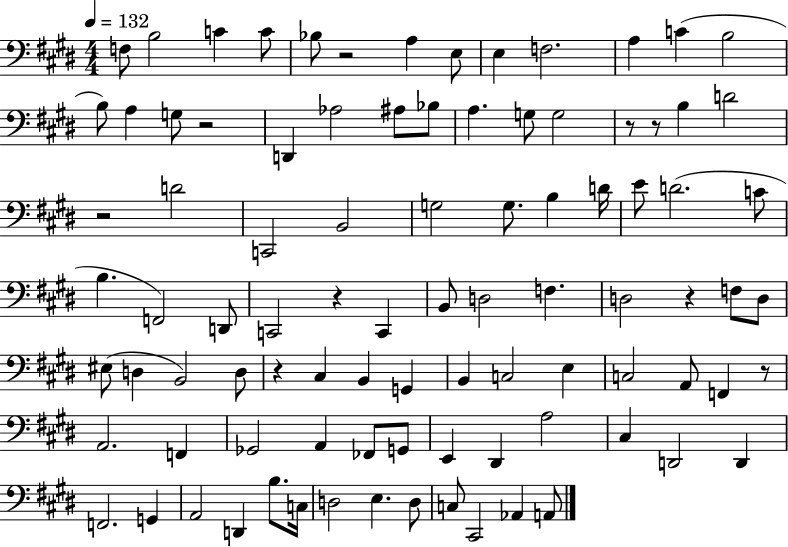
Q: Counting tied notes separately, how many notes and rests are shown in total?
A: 92